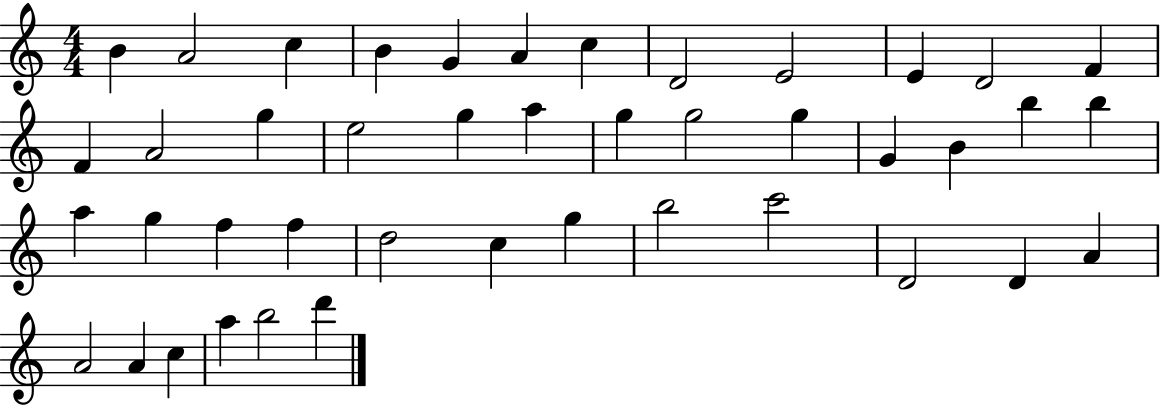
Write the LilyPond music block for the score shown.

{
  \clef treble
  \numericTimeSignature
  \time 4/4
  \key c \major
  b'4 a'2 c''4 | b'4 g'4 a'4 c''4 | d'2 e'2 | e'4 d'2 f'4 | \break f'4 a'2 g''4 | e''2 g''4 a''4 | g''4 g''2 g''4 | g'4 b'4 b''4 b''4 | \break a''4 g''4 f''4 f''4 | d''2 c''4 g''4 | b''2 c'''2 | d'2 d'4 a'4 | \break a'2 a'4 c''4 | a''4 b''2 d'''4 | \bar "|."
}